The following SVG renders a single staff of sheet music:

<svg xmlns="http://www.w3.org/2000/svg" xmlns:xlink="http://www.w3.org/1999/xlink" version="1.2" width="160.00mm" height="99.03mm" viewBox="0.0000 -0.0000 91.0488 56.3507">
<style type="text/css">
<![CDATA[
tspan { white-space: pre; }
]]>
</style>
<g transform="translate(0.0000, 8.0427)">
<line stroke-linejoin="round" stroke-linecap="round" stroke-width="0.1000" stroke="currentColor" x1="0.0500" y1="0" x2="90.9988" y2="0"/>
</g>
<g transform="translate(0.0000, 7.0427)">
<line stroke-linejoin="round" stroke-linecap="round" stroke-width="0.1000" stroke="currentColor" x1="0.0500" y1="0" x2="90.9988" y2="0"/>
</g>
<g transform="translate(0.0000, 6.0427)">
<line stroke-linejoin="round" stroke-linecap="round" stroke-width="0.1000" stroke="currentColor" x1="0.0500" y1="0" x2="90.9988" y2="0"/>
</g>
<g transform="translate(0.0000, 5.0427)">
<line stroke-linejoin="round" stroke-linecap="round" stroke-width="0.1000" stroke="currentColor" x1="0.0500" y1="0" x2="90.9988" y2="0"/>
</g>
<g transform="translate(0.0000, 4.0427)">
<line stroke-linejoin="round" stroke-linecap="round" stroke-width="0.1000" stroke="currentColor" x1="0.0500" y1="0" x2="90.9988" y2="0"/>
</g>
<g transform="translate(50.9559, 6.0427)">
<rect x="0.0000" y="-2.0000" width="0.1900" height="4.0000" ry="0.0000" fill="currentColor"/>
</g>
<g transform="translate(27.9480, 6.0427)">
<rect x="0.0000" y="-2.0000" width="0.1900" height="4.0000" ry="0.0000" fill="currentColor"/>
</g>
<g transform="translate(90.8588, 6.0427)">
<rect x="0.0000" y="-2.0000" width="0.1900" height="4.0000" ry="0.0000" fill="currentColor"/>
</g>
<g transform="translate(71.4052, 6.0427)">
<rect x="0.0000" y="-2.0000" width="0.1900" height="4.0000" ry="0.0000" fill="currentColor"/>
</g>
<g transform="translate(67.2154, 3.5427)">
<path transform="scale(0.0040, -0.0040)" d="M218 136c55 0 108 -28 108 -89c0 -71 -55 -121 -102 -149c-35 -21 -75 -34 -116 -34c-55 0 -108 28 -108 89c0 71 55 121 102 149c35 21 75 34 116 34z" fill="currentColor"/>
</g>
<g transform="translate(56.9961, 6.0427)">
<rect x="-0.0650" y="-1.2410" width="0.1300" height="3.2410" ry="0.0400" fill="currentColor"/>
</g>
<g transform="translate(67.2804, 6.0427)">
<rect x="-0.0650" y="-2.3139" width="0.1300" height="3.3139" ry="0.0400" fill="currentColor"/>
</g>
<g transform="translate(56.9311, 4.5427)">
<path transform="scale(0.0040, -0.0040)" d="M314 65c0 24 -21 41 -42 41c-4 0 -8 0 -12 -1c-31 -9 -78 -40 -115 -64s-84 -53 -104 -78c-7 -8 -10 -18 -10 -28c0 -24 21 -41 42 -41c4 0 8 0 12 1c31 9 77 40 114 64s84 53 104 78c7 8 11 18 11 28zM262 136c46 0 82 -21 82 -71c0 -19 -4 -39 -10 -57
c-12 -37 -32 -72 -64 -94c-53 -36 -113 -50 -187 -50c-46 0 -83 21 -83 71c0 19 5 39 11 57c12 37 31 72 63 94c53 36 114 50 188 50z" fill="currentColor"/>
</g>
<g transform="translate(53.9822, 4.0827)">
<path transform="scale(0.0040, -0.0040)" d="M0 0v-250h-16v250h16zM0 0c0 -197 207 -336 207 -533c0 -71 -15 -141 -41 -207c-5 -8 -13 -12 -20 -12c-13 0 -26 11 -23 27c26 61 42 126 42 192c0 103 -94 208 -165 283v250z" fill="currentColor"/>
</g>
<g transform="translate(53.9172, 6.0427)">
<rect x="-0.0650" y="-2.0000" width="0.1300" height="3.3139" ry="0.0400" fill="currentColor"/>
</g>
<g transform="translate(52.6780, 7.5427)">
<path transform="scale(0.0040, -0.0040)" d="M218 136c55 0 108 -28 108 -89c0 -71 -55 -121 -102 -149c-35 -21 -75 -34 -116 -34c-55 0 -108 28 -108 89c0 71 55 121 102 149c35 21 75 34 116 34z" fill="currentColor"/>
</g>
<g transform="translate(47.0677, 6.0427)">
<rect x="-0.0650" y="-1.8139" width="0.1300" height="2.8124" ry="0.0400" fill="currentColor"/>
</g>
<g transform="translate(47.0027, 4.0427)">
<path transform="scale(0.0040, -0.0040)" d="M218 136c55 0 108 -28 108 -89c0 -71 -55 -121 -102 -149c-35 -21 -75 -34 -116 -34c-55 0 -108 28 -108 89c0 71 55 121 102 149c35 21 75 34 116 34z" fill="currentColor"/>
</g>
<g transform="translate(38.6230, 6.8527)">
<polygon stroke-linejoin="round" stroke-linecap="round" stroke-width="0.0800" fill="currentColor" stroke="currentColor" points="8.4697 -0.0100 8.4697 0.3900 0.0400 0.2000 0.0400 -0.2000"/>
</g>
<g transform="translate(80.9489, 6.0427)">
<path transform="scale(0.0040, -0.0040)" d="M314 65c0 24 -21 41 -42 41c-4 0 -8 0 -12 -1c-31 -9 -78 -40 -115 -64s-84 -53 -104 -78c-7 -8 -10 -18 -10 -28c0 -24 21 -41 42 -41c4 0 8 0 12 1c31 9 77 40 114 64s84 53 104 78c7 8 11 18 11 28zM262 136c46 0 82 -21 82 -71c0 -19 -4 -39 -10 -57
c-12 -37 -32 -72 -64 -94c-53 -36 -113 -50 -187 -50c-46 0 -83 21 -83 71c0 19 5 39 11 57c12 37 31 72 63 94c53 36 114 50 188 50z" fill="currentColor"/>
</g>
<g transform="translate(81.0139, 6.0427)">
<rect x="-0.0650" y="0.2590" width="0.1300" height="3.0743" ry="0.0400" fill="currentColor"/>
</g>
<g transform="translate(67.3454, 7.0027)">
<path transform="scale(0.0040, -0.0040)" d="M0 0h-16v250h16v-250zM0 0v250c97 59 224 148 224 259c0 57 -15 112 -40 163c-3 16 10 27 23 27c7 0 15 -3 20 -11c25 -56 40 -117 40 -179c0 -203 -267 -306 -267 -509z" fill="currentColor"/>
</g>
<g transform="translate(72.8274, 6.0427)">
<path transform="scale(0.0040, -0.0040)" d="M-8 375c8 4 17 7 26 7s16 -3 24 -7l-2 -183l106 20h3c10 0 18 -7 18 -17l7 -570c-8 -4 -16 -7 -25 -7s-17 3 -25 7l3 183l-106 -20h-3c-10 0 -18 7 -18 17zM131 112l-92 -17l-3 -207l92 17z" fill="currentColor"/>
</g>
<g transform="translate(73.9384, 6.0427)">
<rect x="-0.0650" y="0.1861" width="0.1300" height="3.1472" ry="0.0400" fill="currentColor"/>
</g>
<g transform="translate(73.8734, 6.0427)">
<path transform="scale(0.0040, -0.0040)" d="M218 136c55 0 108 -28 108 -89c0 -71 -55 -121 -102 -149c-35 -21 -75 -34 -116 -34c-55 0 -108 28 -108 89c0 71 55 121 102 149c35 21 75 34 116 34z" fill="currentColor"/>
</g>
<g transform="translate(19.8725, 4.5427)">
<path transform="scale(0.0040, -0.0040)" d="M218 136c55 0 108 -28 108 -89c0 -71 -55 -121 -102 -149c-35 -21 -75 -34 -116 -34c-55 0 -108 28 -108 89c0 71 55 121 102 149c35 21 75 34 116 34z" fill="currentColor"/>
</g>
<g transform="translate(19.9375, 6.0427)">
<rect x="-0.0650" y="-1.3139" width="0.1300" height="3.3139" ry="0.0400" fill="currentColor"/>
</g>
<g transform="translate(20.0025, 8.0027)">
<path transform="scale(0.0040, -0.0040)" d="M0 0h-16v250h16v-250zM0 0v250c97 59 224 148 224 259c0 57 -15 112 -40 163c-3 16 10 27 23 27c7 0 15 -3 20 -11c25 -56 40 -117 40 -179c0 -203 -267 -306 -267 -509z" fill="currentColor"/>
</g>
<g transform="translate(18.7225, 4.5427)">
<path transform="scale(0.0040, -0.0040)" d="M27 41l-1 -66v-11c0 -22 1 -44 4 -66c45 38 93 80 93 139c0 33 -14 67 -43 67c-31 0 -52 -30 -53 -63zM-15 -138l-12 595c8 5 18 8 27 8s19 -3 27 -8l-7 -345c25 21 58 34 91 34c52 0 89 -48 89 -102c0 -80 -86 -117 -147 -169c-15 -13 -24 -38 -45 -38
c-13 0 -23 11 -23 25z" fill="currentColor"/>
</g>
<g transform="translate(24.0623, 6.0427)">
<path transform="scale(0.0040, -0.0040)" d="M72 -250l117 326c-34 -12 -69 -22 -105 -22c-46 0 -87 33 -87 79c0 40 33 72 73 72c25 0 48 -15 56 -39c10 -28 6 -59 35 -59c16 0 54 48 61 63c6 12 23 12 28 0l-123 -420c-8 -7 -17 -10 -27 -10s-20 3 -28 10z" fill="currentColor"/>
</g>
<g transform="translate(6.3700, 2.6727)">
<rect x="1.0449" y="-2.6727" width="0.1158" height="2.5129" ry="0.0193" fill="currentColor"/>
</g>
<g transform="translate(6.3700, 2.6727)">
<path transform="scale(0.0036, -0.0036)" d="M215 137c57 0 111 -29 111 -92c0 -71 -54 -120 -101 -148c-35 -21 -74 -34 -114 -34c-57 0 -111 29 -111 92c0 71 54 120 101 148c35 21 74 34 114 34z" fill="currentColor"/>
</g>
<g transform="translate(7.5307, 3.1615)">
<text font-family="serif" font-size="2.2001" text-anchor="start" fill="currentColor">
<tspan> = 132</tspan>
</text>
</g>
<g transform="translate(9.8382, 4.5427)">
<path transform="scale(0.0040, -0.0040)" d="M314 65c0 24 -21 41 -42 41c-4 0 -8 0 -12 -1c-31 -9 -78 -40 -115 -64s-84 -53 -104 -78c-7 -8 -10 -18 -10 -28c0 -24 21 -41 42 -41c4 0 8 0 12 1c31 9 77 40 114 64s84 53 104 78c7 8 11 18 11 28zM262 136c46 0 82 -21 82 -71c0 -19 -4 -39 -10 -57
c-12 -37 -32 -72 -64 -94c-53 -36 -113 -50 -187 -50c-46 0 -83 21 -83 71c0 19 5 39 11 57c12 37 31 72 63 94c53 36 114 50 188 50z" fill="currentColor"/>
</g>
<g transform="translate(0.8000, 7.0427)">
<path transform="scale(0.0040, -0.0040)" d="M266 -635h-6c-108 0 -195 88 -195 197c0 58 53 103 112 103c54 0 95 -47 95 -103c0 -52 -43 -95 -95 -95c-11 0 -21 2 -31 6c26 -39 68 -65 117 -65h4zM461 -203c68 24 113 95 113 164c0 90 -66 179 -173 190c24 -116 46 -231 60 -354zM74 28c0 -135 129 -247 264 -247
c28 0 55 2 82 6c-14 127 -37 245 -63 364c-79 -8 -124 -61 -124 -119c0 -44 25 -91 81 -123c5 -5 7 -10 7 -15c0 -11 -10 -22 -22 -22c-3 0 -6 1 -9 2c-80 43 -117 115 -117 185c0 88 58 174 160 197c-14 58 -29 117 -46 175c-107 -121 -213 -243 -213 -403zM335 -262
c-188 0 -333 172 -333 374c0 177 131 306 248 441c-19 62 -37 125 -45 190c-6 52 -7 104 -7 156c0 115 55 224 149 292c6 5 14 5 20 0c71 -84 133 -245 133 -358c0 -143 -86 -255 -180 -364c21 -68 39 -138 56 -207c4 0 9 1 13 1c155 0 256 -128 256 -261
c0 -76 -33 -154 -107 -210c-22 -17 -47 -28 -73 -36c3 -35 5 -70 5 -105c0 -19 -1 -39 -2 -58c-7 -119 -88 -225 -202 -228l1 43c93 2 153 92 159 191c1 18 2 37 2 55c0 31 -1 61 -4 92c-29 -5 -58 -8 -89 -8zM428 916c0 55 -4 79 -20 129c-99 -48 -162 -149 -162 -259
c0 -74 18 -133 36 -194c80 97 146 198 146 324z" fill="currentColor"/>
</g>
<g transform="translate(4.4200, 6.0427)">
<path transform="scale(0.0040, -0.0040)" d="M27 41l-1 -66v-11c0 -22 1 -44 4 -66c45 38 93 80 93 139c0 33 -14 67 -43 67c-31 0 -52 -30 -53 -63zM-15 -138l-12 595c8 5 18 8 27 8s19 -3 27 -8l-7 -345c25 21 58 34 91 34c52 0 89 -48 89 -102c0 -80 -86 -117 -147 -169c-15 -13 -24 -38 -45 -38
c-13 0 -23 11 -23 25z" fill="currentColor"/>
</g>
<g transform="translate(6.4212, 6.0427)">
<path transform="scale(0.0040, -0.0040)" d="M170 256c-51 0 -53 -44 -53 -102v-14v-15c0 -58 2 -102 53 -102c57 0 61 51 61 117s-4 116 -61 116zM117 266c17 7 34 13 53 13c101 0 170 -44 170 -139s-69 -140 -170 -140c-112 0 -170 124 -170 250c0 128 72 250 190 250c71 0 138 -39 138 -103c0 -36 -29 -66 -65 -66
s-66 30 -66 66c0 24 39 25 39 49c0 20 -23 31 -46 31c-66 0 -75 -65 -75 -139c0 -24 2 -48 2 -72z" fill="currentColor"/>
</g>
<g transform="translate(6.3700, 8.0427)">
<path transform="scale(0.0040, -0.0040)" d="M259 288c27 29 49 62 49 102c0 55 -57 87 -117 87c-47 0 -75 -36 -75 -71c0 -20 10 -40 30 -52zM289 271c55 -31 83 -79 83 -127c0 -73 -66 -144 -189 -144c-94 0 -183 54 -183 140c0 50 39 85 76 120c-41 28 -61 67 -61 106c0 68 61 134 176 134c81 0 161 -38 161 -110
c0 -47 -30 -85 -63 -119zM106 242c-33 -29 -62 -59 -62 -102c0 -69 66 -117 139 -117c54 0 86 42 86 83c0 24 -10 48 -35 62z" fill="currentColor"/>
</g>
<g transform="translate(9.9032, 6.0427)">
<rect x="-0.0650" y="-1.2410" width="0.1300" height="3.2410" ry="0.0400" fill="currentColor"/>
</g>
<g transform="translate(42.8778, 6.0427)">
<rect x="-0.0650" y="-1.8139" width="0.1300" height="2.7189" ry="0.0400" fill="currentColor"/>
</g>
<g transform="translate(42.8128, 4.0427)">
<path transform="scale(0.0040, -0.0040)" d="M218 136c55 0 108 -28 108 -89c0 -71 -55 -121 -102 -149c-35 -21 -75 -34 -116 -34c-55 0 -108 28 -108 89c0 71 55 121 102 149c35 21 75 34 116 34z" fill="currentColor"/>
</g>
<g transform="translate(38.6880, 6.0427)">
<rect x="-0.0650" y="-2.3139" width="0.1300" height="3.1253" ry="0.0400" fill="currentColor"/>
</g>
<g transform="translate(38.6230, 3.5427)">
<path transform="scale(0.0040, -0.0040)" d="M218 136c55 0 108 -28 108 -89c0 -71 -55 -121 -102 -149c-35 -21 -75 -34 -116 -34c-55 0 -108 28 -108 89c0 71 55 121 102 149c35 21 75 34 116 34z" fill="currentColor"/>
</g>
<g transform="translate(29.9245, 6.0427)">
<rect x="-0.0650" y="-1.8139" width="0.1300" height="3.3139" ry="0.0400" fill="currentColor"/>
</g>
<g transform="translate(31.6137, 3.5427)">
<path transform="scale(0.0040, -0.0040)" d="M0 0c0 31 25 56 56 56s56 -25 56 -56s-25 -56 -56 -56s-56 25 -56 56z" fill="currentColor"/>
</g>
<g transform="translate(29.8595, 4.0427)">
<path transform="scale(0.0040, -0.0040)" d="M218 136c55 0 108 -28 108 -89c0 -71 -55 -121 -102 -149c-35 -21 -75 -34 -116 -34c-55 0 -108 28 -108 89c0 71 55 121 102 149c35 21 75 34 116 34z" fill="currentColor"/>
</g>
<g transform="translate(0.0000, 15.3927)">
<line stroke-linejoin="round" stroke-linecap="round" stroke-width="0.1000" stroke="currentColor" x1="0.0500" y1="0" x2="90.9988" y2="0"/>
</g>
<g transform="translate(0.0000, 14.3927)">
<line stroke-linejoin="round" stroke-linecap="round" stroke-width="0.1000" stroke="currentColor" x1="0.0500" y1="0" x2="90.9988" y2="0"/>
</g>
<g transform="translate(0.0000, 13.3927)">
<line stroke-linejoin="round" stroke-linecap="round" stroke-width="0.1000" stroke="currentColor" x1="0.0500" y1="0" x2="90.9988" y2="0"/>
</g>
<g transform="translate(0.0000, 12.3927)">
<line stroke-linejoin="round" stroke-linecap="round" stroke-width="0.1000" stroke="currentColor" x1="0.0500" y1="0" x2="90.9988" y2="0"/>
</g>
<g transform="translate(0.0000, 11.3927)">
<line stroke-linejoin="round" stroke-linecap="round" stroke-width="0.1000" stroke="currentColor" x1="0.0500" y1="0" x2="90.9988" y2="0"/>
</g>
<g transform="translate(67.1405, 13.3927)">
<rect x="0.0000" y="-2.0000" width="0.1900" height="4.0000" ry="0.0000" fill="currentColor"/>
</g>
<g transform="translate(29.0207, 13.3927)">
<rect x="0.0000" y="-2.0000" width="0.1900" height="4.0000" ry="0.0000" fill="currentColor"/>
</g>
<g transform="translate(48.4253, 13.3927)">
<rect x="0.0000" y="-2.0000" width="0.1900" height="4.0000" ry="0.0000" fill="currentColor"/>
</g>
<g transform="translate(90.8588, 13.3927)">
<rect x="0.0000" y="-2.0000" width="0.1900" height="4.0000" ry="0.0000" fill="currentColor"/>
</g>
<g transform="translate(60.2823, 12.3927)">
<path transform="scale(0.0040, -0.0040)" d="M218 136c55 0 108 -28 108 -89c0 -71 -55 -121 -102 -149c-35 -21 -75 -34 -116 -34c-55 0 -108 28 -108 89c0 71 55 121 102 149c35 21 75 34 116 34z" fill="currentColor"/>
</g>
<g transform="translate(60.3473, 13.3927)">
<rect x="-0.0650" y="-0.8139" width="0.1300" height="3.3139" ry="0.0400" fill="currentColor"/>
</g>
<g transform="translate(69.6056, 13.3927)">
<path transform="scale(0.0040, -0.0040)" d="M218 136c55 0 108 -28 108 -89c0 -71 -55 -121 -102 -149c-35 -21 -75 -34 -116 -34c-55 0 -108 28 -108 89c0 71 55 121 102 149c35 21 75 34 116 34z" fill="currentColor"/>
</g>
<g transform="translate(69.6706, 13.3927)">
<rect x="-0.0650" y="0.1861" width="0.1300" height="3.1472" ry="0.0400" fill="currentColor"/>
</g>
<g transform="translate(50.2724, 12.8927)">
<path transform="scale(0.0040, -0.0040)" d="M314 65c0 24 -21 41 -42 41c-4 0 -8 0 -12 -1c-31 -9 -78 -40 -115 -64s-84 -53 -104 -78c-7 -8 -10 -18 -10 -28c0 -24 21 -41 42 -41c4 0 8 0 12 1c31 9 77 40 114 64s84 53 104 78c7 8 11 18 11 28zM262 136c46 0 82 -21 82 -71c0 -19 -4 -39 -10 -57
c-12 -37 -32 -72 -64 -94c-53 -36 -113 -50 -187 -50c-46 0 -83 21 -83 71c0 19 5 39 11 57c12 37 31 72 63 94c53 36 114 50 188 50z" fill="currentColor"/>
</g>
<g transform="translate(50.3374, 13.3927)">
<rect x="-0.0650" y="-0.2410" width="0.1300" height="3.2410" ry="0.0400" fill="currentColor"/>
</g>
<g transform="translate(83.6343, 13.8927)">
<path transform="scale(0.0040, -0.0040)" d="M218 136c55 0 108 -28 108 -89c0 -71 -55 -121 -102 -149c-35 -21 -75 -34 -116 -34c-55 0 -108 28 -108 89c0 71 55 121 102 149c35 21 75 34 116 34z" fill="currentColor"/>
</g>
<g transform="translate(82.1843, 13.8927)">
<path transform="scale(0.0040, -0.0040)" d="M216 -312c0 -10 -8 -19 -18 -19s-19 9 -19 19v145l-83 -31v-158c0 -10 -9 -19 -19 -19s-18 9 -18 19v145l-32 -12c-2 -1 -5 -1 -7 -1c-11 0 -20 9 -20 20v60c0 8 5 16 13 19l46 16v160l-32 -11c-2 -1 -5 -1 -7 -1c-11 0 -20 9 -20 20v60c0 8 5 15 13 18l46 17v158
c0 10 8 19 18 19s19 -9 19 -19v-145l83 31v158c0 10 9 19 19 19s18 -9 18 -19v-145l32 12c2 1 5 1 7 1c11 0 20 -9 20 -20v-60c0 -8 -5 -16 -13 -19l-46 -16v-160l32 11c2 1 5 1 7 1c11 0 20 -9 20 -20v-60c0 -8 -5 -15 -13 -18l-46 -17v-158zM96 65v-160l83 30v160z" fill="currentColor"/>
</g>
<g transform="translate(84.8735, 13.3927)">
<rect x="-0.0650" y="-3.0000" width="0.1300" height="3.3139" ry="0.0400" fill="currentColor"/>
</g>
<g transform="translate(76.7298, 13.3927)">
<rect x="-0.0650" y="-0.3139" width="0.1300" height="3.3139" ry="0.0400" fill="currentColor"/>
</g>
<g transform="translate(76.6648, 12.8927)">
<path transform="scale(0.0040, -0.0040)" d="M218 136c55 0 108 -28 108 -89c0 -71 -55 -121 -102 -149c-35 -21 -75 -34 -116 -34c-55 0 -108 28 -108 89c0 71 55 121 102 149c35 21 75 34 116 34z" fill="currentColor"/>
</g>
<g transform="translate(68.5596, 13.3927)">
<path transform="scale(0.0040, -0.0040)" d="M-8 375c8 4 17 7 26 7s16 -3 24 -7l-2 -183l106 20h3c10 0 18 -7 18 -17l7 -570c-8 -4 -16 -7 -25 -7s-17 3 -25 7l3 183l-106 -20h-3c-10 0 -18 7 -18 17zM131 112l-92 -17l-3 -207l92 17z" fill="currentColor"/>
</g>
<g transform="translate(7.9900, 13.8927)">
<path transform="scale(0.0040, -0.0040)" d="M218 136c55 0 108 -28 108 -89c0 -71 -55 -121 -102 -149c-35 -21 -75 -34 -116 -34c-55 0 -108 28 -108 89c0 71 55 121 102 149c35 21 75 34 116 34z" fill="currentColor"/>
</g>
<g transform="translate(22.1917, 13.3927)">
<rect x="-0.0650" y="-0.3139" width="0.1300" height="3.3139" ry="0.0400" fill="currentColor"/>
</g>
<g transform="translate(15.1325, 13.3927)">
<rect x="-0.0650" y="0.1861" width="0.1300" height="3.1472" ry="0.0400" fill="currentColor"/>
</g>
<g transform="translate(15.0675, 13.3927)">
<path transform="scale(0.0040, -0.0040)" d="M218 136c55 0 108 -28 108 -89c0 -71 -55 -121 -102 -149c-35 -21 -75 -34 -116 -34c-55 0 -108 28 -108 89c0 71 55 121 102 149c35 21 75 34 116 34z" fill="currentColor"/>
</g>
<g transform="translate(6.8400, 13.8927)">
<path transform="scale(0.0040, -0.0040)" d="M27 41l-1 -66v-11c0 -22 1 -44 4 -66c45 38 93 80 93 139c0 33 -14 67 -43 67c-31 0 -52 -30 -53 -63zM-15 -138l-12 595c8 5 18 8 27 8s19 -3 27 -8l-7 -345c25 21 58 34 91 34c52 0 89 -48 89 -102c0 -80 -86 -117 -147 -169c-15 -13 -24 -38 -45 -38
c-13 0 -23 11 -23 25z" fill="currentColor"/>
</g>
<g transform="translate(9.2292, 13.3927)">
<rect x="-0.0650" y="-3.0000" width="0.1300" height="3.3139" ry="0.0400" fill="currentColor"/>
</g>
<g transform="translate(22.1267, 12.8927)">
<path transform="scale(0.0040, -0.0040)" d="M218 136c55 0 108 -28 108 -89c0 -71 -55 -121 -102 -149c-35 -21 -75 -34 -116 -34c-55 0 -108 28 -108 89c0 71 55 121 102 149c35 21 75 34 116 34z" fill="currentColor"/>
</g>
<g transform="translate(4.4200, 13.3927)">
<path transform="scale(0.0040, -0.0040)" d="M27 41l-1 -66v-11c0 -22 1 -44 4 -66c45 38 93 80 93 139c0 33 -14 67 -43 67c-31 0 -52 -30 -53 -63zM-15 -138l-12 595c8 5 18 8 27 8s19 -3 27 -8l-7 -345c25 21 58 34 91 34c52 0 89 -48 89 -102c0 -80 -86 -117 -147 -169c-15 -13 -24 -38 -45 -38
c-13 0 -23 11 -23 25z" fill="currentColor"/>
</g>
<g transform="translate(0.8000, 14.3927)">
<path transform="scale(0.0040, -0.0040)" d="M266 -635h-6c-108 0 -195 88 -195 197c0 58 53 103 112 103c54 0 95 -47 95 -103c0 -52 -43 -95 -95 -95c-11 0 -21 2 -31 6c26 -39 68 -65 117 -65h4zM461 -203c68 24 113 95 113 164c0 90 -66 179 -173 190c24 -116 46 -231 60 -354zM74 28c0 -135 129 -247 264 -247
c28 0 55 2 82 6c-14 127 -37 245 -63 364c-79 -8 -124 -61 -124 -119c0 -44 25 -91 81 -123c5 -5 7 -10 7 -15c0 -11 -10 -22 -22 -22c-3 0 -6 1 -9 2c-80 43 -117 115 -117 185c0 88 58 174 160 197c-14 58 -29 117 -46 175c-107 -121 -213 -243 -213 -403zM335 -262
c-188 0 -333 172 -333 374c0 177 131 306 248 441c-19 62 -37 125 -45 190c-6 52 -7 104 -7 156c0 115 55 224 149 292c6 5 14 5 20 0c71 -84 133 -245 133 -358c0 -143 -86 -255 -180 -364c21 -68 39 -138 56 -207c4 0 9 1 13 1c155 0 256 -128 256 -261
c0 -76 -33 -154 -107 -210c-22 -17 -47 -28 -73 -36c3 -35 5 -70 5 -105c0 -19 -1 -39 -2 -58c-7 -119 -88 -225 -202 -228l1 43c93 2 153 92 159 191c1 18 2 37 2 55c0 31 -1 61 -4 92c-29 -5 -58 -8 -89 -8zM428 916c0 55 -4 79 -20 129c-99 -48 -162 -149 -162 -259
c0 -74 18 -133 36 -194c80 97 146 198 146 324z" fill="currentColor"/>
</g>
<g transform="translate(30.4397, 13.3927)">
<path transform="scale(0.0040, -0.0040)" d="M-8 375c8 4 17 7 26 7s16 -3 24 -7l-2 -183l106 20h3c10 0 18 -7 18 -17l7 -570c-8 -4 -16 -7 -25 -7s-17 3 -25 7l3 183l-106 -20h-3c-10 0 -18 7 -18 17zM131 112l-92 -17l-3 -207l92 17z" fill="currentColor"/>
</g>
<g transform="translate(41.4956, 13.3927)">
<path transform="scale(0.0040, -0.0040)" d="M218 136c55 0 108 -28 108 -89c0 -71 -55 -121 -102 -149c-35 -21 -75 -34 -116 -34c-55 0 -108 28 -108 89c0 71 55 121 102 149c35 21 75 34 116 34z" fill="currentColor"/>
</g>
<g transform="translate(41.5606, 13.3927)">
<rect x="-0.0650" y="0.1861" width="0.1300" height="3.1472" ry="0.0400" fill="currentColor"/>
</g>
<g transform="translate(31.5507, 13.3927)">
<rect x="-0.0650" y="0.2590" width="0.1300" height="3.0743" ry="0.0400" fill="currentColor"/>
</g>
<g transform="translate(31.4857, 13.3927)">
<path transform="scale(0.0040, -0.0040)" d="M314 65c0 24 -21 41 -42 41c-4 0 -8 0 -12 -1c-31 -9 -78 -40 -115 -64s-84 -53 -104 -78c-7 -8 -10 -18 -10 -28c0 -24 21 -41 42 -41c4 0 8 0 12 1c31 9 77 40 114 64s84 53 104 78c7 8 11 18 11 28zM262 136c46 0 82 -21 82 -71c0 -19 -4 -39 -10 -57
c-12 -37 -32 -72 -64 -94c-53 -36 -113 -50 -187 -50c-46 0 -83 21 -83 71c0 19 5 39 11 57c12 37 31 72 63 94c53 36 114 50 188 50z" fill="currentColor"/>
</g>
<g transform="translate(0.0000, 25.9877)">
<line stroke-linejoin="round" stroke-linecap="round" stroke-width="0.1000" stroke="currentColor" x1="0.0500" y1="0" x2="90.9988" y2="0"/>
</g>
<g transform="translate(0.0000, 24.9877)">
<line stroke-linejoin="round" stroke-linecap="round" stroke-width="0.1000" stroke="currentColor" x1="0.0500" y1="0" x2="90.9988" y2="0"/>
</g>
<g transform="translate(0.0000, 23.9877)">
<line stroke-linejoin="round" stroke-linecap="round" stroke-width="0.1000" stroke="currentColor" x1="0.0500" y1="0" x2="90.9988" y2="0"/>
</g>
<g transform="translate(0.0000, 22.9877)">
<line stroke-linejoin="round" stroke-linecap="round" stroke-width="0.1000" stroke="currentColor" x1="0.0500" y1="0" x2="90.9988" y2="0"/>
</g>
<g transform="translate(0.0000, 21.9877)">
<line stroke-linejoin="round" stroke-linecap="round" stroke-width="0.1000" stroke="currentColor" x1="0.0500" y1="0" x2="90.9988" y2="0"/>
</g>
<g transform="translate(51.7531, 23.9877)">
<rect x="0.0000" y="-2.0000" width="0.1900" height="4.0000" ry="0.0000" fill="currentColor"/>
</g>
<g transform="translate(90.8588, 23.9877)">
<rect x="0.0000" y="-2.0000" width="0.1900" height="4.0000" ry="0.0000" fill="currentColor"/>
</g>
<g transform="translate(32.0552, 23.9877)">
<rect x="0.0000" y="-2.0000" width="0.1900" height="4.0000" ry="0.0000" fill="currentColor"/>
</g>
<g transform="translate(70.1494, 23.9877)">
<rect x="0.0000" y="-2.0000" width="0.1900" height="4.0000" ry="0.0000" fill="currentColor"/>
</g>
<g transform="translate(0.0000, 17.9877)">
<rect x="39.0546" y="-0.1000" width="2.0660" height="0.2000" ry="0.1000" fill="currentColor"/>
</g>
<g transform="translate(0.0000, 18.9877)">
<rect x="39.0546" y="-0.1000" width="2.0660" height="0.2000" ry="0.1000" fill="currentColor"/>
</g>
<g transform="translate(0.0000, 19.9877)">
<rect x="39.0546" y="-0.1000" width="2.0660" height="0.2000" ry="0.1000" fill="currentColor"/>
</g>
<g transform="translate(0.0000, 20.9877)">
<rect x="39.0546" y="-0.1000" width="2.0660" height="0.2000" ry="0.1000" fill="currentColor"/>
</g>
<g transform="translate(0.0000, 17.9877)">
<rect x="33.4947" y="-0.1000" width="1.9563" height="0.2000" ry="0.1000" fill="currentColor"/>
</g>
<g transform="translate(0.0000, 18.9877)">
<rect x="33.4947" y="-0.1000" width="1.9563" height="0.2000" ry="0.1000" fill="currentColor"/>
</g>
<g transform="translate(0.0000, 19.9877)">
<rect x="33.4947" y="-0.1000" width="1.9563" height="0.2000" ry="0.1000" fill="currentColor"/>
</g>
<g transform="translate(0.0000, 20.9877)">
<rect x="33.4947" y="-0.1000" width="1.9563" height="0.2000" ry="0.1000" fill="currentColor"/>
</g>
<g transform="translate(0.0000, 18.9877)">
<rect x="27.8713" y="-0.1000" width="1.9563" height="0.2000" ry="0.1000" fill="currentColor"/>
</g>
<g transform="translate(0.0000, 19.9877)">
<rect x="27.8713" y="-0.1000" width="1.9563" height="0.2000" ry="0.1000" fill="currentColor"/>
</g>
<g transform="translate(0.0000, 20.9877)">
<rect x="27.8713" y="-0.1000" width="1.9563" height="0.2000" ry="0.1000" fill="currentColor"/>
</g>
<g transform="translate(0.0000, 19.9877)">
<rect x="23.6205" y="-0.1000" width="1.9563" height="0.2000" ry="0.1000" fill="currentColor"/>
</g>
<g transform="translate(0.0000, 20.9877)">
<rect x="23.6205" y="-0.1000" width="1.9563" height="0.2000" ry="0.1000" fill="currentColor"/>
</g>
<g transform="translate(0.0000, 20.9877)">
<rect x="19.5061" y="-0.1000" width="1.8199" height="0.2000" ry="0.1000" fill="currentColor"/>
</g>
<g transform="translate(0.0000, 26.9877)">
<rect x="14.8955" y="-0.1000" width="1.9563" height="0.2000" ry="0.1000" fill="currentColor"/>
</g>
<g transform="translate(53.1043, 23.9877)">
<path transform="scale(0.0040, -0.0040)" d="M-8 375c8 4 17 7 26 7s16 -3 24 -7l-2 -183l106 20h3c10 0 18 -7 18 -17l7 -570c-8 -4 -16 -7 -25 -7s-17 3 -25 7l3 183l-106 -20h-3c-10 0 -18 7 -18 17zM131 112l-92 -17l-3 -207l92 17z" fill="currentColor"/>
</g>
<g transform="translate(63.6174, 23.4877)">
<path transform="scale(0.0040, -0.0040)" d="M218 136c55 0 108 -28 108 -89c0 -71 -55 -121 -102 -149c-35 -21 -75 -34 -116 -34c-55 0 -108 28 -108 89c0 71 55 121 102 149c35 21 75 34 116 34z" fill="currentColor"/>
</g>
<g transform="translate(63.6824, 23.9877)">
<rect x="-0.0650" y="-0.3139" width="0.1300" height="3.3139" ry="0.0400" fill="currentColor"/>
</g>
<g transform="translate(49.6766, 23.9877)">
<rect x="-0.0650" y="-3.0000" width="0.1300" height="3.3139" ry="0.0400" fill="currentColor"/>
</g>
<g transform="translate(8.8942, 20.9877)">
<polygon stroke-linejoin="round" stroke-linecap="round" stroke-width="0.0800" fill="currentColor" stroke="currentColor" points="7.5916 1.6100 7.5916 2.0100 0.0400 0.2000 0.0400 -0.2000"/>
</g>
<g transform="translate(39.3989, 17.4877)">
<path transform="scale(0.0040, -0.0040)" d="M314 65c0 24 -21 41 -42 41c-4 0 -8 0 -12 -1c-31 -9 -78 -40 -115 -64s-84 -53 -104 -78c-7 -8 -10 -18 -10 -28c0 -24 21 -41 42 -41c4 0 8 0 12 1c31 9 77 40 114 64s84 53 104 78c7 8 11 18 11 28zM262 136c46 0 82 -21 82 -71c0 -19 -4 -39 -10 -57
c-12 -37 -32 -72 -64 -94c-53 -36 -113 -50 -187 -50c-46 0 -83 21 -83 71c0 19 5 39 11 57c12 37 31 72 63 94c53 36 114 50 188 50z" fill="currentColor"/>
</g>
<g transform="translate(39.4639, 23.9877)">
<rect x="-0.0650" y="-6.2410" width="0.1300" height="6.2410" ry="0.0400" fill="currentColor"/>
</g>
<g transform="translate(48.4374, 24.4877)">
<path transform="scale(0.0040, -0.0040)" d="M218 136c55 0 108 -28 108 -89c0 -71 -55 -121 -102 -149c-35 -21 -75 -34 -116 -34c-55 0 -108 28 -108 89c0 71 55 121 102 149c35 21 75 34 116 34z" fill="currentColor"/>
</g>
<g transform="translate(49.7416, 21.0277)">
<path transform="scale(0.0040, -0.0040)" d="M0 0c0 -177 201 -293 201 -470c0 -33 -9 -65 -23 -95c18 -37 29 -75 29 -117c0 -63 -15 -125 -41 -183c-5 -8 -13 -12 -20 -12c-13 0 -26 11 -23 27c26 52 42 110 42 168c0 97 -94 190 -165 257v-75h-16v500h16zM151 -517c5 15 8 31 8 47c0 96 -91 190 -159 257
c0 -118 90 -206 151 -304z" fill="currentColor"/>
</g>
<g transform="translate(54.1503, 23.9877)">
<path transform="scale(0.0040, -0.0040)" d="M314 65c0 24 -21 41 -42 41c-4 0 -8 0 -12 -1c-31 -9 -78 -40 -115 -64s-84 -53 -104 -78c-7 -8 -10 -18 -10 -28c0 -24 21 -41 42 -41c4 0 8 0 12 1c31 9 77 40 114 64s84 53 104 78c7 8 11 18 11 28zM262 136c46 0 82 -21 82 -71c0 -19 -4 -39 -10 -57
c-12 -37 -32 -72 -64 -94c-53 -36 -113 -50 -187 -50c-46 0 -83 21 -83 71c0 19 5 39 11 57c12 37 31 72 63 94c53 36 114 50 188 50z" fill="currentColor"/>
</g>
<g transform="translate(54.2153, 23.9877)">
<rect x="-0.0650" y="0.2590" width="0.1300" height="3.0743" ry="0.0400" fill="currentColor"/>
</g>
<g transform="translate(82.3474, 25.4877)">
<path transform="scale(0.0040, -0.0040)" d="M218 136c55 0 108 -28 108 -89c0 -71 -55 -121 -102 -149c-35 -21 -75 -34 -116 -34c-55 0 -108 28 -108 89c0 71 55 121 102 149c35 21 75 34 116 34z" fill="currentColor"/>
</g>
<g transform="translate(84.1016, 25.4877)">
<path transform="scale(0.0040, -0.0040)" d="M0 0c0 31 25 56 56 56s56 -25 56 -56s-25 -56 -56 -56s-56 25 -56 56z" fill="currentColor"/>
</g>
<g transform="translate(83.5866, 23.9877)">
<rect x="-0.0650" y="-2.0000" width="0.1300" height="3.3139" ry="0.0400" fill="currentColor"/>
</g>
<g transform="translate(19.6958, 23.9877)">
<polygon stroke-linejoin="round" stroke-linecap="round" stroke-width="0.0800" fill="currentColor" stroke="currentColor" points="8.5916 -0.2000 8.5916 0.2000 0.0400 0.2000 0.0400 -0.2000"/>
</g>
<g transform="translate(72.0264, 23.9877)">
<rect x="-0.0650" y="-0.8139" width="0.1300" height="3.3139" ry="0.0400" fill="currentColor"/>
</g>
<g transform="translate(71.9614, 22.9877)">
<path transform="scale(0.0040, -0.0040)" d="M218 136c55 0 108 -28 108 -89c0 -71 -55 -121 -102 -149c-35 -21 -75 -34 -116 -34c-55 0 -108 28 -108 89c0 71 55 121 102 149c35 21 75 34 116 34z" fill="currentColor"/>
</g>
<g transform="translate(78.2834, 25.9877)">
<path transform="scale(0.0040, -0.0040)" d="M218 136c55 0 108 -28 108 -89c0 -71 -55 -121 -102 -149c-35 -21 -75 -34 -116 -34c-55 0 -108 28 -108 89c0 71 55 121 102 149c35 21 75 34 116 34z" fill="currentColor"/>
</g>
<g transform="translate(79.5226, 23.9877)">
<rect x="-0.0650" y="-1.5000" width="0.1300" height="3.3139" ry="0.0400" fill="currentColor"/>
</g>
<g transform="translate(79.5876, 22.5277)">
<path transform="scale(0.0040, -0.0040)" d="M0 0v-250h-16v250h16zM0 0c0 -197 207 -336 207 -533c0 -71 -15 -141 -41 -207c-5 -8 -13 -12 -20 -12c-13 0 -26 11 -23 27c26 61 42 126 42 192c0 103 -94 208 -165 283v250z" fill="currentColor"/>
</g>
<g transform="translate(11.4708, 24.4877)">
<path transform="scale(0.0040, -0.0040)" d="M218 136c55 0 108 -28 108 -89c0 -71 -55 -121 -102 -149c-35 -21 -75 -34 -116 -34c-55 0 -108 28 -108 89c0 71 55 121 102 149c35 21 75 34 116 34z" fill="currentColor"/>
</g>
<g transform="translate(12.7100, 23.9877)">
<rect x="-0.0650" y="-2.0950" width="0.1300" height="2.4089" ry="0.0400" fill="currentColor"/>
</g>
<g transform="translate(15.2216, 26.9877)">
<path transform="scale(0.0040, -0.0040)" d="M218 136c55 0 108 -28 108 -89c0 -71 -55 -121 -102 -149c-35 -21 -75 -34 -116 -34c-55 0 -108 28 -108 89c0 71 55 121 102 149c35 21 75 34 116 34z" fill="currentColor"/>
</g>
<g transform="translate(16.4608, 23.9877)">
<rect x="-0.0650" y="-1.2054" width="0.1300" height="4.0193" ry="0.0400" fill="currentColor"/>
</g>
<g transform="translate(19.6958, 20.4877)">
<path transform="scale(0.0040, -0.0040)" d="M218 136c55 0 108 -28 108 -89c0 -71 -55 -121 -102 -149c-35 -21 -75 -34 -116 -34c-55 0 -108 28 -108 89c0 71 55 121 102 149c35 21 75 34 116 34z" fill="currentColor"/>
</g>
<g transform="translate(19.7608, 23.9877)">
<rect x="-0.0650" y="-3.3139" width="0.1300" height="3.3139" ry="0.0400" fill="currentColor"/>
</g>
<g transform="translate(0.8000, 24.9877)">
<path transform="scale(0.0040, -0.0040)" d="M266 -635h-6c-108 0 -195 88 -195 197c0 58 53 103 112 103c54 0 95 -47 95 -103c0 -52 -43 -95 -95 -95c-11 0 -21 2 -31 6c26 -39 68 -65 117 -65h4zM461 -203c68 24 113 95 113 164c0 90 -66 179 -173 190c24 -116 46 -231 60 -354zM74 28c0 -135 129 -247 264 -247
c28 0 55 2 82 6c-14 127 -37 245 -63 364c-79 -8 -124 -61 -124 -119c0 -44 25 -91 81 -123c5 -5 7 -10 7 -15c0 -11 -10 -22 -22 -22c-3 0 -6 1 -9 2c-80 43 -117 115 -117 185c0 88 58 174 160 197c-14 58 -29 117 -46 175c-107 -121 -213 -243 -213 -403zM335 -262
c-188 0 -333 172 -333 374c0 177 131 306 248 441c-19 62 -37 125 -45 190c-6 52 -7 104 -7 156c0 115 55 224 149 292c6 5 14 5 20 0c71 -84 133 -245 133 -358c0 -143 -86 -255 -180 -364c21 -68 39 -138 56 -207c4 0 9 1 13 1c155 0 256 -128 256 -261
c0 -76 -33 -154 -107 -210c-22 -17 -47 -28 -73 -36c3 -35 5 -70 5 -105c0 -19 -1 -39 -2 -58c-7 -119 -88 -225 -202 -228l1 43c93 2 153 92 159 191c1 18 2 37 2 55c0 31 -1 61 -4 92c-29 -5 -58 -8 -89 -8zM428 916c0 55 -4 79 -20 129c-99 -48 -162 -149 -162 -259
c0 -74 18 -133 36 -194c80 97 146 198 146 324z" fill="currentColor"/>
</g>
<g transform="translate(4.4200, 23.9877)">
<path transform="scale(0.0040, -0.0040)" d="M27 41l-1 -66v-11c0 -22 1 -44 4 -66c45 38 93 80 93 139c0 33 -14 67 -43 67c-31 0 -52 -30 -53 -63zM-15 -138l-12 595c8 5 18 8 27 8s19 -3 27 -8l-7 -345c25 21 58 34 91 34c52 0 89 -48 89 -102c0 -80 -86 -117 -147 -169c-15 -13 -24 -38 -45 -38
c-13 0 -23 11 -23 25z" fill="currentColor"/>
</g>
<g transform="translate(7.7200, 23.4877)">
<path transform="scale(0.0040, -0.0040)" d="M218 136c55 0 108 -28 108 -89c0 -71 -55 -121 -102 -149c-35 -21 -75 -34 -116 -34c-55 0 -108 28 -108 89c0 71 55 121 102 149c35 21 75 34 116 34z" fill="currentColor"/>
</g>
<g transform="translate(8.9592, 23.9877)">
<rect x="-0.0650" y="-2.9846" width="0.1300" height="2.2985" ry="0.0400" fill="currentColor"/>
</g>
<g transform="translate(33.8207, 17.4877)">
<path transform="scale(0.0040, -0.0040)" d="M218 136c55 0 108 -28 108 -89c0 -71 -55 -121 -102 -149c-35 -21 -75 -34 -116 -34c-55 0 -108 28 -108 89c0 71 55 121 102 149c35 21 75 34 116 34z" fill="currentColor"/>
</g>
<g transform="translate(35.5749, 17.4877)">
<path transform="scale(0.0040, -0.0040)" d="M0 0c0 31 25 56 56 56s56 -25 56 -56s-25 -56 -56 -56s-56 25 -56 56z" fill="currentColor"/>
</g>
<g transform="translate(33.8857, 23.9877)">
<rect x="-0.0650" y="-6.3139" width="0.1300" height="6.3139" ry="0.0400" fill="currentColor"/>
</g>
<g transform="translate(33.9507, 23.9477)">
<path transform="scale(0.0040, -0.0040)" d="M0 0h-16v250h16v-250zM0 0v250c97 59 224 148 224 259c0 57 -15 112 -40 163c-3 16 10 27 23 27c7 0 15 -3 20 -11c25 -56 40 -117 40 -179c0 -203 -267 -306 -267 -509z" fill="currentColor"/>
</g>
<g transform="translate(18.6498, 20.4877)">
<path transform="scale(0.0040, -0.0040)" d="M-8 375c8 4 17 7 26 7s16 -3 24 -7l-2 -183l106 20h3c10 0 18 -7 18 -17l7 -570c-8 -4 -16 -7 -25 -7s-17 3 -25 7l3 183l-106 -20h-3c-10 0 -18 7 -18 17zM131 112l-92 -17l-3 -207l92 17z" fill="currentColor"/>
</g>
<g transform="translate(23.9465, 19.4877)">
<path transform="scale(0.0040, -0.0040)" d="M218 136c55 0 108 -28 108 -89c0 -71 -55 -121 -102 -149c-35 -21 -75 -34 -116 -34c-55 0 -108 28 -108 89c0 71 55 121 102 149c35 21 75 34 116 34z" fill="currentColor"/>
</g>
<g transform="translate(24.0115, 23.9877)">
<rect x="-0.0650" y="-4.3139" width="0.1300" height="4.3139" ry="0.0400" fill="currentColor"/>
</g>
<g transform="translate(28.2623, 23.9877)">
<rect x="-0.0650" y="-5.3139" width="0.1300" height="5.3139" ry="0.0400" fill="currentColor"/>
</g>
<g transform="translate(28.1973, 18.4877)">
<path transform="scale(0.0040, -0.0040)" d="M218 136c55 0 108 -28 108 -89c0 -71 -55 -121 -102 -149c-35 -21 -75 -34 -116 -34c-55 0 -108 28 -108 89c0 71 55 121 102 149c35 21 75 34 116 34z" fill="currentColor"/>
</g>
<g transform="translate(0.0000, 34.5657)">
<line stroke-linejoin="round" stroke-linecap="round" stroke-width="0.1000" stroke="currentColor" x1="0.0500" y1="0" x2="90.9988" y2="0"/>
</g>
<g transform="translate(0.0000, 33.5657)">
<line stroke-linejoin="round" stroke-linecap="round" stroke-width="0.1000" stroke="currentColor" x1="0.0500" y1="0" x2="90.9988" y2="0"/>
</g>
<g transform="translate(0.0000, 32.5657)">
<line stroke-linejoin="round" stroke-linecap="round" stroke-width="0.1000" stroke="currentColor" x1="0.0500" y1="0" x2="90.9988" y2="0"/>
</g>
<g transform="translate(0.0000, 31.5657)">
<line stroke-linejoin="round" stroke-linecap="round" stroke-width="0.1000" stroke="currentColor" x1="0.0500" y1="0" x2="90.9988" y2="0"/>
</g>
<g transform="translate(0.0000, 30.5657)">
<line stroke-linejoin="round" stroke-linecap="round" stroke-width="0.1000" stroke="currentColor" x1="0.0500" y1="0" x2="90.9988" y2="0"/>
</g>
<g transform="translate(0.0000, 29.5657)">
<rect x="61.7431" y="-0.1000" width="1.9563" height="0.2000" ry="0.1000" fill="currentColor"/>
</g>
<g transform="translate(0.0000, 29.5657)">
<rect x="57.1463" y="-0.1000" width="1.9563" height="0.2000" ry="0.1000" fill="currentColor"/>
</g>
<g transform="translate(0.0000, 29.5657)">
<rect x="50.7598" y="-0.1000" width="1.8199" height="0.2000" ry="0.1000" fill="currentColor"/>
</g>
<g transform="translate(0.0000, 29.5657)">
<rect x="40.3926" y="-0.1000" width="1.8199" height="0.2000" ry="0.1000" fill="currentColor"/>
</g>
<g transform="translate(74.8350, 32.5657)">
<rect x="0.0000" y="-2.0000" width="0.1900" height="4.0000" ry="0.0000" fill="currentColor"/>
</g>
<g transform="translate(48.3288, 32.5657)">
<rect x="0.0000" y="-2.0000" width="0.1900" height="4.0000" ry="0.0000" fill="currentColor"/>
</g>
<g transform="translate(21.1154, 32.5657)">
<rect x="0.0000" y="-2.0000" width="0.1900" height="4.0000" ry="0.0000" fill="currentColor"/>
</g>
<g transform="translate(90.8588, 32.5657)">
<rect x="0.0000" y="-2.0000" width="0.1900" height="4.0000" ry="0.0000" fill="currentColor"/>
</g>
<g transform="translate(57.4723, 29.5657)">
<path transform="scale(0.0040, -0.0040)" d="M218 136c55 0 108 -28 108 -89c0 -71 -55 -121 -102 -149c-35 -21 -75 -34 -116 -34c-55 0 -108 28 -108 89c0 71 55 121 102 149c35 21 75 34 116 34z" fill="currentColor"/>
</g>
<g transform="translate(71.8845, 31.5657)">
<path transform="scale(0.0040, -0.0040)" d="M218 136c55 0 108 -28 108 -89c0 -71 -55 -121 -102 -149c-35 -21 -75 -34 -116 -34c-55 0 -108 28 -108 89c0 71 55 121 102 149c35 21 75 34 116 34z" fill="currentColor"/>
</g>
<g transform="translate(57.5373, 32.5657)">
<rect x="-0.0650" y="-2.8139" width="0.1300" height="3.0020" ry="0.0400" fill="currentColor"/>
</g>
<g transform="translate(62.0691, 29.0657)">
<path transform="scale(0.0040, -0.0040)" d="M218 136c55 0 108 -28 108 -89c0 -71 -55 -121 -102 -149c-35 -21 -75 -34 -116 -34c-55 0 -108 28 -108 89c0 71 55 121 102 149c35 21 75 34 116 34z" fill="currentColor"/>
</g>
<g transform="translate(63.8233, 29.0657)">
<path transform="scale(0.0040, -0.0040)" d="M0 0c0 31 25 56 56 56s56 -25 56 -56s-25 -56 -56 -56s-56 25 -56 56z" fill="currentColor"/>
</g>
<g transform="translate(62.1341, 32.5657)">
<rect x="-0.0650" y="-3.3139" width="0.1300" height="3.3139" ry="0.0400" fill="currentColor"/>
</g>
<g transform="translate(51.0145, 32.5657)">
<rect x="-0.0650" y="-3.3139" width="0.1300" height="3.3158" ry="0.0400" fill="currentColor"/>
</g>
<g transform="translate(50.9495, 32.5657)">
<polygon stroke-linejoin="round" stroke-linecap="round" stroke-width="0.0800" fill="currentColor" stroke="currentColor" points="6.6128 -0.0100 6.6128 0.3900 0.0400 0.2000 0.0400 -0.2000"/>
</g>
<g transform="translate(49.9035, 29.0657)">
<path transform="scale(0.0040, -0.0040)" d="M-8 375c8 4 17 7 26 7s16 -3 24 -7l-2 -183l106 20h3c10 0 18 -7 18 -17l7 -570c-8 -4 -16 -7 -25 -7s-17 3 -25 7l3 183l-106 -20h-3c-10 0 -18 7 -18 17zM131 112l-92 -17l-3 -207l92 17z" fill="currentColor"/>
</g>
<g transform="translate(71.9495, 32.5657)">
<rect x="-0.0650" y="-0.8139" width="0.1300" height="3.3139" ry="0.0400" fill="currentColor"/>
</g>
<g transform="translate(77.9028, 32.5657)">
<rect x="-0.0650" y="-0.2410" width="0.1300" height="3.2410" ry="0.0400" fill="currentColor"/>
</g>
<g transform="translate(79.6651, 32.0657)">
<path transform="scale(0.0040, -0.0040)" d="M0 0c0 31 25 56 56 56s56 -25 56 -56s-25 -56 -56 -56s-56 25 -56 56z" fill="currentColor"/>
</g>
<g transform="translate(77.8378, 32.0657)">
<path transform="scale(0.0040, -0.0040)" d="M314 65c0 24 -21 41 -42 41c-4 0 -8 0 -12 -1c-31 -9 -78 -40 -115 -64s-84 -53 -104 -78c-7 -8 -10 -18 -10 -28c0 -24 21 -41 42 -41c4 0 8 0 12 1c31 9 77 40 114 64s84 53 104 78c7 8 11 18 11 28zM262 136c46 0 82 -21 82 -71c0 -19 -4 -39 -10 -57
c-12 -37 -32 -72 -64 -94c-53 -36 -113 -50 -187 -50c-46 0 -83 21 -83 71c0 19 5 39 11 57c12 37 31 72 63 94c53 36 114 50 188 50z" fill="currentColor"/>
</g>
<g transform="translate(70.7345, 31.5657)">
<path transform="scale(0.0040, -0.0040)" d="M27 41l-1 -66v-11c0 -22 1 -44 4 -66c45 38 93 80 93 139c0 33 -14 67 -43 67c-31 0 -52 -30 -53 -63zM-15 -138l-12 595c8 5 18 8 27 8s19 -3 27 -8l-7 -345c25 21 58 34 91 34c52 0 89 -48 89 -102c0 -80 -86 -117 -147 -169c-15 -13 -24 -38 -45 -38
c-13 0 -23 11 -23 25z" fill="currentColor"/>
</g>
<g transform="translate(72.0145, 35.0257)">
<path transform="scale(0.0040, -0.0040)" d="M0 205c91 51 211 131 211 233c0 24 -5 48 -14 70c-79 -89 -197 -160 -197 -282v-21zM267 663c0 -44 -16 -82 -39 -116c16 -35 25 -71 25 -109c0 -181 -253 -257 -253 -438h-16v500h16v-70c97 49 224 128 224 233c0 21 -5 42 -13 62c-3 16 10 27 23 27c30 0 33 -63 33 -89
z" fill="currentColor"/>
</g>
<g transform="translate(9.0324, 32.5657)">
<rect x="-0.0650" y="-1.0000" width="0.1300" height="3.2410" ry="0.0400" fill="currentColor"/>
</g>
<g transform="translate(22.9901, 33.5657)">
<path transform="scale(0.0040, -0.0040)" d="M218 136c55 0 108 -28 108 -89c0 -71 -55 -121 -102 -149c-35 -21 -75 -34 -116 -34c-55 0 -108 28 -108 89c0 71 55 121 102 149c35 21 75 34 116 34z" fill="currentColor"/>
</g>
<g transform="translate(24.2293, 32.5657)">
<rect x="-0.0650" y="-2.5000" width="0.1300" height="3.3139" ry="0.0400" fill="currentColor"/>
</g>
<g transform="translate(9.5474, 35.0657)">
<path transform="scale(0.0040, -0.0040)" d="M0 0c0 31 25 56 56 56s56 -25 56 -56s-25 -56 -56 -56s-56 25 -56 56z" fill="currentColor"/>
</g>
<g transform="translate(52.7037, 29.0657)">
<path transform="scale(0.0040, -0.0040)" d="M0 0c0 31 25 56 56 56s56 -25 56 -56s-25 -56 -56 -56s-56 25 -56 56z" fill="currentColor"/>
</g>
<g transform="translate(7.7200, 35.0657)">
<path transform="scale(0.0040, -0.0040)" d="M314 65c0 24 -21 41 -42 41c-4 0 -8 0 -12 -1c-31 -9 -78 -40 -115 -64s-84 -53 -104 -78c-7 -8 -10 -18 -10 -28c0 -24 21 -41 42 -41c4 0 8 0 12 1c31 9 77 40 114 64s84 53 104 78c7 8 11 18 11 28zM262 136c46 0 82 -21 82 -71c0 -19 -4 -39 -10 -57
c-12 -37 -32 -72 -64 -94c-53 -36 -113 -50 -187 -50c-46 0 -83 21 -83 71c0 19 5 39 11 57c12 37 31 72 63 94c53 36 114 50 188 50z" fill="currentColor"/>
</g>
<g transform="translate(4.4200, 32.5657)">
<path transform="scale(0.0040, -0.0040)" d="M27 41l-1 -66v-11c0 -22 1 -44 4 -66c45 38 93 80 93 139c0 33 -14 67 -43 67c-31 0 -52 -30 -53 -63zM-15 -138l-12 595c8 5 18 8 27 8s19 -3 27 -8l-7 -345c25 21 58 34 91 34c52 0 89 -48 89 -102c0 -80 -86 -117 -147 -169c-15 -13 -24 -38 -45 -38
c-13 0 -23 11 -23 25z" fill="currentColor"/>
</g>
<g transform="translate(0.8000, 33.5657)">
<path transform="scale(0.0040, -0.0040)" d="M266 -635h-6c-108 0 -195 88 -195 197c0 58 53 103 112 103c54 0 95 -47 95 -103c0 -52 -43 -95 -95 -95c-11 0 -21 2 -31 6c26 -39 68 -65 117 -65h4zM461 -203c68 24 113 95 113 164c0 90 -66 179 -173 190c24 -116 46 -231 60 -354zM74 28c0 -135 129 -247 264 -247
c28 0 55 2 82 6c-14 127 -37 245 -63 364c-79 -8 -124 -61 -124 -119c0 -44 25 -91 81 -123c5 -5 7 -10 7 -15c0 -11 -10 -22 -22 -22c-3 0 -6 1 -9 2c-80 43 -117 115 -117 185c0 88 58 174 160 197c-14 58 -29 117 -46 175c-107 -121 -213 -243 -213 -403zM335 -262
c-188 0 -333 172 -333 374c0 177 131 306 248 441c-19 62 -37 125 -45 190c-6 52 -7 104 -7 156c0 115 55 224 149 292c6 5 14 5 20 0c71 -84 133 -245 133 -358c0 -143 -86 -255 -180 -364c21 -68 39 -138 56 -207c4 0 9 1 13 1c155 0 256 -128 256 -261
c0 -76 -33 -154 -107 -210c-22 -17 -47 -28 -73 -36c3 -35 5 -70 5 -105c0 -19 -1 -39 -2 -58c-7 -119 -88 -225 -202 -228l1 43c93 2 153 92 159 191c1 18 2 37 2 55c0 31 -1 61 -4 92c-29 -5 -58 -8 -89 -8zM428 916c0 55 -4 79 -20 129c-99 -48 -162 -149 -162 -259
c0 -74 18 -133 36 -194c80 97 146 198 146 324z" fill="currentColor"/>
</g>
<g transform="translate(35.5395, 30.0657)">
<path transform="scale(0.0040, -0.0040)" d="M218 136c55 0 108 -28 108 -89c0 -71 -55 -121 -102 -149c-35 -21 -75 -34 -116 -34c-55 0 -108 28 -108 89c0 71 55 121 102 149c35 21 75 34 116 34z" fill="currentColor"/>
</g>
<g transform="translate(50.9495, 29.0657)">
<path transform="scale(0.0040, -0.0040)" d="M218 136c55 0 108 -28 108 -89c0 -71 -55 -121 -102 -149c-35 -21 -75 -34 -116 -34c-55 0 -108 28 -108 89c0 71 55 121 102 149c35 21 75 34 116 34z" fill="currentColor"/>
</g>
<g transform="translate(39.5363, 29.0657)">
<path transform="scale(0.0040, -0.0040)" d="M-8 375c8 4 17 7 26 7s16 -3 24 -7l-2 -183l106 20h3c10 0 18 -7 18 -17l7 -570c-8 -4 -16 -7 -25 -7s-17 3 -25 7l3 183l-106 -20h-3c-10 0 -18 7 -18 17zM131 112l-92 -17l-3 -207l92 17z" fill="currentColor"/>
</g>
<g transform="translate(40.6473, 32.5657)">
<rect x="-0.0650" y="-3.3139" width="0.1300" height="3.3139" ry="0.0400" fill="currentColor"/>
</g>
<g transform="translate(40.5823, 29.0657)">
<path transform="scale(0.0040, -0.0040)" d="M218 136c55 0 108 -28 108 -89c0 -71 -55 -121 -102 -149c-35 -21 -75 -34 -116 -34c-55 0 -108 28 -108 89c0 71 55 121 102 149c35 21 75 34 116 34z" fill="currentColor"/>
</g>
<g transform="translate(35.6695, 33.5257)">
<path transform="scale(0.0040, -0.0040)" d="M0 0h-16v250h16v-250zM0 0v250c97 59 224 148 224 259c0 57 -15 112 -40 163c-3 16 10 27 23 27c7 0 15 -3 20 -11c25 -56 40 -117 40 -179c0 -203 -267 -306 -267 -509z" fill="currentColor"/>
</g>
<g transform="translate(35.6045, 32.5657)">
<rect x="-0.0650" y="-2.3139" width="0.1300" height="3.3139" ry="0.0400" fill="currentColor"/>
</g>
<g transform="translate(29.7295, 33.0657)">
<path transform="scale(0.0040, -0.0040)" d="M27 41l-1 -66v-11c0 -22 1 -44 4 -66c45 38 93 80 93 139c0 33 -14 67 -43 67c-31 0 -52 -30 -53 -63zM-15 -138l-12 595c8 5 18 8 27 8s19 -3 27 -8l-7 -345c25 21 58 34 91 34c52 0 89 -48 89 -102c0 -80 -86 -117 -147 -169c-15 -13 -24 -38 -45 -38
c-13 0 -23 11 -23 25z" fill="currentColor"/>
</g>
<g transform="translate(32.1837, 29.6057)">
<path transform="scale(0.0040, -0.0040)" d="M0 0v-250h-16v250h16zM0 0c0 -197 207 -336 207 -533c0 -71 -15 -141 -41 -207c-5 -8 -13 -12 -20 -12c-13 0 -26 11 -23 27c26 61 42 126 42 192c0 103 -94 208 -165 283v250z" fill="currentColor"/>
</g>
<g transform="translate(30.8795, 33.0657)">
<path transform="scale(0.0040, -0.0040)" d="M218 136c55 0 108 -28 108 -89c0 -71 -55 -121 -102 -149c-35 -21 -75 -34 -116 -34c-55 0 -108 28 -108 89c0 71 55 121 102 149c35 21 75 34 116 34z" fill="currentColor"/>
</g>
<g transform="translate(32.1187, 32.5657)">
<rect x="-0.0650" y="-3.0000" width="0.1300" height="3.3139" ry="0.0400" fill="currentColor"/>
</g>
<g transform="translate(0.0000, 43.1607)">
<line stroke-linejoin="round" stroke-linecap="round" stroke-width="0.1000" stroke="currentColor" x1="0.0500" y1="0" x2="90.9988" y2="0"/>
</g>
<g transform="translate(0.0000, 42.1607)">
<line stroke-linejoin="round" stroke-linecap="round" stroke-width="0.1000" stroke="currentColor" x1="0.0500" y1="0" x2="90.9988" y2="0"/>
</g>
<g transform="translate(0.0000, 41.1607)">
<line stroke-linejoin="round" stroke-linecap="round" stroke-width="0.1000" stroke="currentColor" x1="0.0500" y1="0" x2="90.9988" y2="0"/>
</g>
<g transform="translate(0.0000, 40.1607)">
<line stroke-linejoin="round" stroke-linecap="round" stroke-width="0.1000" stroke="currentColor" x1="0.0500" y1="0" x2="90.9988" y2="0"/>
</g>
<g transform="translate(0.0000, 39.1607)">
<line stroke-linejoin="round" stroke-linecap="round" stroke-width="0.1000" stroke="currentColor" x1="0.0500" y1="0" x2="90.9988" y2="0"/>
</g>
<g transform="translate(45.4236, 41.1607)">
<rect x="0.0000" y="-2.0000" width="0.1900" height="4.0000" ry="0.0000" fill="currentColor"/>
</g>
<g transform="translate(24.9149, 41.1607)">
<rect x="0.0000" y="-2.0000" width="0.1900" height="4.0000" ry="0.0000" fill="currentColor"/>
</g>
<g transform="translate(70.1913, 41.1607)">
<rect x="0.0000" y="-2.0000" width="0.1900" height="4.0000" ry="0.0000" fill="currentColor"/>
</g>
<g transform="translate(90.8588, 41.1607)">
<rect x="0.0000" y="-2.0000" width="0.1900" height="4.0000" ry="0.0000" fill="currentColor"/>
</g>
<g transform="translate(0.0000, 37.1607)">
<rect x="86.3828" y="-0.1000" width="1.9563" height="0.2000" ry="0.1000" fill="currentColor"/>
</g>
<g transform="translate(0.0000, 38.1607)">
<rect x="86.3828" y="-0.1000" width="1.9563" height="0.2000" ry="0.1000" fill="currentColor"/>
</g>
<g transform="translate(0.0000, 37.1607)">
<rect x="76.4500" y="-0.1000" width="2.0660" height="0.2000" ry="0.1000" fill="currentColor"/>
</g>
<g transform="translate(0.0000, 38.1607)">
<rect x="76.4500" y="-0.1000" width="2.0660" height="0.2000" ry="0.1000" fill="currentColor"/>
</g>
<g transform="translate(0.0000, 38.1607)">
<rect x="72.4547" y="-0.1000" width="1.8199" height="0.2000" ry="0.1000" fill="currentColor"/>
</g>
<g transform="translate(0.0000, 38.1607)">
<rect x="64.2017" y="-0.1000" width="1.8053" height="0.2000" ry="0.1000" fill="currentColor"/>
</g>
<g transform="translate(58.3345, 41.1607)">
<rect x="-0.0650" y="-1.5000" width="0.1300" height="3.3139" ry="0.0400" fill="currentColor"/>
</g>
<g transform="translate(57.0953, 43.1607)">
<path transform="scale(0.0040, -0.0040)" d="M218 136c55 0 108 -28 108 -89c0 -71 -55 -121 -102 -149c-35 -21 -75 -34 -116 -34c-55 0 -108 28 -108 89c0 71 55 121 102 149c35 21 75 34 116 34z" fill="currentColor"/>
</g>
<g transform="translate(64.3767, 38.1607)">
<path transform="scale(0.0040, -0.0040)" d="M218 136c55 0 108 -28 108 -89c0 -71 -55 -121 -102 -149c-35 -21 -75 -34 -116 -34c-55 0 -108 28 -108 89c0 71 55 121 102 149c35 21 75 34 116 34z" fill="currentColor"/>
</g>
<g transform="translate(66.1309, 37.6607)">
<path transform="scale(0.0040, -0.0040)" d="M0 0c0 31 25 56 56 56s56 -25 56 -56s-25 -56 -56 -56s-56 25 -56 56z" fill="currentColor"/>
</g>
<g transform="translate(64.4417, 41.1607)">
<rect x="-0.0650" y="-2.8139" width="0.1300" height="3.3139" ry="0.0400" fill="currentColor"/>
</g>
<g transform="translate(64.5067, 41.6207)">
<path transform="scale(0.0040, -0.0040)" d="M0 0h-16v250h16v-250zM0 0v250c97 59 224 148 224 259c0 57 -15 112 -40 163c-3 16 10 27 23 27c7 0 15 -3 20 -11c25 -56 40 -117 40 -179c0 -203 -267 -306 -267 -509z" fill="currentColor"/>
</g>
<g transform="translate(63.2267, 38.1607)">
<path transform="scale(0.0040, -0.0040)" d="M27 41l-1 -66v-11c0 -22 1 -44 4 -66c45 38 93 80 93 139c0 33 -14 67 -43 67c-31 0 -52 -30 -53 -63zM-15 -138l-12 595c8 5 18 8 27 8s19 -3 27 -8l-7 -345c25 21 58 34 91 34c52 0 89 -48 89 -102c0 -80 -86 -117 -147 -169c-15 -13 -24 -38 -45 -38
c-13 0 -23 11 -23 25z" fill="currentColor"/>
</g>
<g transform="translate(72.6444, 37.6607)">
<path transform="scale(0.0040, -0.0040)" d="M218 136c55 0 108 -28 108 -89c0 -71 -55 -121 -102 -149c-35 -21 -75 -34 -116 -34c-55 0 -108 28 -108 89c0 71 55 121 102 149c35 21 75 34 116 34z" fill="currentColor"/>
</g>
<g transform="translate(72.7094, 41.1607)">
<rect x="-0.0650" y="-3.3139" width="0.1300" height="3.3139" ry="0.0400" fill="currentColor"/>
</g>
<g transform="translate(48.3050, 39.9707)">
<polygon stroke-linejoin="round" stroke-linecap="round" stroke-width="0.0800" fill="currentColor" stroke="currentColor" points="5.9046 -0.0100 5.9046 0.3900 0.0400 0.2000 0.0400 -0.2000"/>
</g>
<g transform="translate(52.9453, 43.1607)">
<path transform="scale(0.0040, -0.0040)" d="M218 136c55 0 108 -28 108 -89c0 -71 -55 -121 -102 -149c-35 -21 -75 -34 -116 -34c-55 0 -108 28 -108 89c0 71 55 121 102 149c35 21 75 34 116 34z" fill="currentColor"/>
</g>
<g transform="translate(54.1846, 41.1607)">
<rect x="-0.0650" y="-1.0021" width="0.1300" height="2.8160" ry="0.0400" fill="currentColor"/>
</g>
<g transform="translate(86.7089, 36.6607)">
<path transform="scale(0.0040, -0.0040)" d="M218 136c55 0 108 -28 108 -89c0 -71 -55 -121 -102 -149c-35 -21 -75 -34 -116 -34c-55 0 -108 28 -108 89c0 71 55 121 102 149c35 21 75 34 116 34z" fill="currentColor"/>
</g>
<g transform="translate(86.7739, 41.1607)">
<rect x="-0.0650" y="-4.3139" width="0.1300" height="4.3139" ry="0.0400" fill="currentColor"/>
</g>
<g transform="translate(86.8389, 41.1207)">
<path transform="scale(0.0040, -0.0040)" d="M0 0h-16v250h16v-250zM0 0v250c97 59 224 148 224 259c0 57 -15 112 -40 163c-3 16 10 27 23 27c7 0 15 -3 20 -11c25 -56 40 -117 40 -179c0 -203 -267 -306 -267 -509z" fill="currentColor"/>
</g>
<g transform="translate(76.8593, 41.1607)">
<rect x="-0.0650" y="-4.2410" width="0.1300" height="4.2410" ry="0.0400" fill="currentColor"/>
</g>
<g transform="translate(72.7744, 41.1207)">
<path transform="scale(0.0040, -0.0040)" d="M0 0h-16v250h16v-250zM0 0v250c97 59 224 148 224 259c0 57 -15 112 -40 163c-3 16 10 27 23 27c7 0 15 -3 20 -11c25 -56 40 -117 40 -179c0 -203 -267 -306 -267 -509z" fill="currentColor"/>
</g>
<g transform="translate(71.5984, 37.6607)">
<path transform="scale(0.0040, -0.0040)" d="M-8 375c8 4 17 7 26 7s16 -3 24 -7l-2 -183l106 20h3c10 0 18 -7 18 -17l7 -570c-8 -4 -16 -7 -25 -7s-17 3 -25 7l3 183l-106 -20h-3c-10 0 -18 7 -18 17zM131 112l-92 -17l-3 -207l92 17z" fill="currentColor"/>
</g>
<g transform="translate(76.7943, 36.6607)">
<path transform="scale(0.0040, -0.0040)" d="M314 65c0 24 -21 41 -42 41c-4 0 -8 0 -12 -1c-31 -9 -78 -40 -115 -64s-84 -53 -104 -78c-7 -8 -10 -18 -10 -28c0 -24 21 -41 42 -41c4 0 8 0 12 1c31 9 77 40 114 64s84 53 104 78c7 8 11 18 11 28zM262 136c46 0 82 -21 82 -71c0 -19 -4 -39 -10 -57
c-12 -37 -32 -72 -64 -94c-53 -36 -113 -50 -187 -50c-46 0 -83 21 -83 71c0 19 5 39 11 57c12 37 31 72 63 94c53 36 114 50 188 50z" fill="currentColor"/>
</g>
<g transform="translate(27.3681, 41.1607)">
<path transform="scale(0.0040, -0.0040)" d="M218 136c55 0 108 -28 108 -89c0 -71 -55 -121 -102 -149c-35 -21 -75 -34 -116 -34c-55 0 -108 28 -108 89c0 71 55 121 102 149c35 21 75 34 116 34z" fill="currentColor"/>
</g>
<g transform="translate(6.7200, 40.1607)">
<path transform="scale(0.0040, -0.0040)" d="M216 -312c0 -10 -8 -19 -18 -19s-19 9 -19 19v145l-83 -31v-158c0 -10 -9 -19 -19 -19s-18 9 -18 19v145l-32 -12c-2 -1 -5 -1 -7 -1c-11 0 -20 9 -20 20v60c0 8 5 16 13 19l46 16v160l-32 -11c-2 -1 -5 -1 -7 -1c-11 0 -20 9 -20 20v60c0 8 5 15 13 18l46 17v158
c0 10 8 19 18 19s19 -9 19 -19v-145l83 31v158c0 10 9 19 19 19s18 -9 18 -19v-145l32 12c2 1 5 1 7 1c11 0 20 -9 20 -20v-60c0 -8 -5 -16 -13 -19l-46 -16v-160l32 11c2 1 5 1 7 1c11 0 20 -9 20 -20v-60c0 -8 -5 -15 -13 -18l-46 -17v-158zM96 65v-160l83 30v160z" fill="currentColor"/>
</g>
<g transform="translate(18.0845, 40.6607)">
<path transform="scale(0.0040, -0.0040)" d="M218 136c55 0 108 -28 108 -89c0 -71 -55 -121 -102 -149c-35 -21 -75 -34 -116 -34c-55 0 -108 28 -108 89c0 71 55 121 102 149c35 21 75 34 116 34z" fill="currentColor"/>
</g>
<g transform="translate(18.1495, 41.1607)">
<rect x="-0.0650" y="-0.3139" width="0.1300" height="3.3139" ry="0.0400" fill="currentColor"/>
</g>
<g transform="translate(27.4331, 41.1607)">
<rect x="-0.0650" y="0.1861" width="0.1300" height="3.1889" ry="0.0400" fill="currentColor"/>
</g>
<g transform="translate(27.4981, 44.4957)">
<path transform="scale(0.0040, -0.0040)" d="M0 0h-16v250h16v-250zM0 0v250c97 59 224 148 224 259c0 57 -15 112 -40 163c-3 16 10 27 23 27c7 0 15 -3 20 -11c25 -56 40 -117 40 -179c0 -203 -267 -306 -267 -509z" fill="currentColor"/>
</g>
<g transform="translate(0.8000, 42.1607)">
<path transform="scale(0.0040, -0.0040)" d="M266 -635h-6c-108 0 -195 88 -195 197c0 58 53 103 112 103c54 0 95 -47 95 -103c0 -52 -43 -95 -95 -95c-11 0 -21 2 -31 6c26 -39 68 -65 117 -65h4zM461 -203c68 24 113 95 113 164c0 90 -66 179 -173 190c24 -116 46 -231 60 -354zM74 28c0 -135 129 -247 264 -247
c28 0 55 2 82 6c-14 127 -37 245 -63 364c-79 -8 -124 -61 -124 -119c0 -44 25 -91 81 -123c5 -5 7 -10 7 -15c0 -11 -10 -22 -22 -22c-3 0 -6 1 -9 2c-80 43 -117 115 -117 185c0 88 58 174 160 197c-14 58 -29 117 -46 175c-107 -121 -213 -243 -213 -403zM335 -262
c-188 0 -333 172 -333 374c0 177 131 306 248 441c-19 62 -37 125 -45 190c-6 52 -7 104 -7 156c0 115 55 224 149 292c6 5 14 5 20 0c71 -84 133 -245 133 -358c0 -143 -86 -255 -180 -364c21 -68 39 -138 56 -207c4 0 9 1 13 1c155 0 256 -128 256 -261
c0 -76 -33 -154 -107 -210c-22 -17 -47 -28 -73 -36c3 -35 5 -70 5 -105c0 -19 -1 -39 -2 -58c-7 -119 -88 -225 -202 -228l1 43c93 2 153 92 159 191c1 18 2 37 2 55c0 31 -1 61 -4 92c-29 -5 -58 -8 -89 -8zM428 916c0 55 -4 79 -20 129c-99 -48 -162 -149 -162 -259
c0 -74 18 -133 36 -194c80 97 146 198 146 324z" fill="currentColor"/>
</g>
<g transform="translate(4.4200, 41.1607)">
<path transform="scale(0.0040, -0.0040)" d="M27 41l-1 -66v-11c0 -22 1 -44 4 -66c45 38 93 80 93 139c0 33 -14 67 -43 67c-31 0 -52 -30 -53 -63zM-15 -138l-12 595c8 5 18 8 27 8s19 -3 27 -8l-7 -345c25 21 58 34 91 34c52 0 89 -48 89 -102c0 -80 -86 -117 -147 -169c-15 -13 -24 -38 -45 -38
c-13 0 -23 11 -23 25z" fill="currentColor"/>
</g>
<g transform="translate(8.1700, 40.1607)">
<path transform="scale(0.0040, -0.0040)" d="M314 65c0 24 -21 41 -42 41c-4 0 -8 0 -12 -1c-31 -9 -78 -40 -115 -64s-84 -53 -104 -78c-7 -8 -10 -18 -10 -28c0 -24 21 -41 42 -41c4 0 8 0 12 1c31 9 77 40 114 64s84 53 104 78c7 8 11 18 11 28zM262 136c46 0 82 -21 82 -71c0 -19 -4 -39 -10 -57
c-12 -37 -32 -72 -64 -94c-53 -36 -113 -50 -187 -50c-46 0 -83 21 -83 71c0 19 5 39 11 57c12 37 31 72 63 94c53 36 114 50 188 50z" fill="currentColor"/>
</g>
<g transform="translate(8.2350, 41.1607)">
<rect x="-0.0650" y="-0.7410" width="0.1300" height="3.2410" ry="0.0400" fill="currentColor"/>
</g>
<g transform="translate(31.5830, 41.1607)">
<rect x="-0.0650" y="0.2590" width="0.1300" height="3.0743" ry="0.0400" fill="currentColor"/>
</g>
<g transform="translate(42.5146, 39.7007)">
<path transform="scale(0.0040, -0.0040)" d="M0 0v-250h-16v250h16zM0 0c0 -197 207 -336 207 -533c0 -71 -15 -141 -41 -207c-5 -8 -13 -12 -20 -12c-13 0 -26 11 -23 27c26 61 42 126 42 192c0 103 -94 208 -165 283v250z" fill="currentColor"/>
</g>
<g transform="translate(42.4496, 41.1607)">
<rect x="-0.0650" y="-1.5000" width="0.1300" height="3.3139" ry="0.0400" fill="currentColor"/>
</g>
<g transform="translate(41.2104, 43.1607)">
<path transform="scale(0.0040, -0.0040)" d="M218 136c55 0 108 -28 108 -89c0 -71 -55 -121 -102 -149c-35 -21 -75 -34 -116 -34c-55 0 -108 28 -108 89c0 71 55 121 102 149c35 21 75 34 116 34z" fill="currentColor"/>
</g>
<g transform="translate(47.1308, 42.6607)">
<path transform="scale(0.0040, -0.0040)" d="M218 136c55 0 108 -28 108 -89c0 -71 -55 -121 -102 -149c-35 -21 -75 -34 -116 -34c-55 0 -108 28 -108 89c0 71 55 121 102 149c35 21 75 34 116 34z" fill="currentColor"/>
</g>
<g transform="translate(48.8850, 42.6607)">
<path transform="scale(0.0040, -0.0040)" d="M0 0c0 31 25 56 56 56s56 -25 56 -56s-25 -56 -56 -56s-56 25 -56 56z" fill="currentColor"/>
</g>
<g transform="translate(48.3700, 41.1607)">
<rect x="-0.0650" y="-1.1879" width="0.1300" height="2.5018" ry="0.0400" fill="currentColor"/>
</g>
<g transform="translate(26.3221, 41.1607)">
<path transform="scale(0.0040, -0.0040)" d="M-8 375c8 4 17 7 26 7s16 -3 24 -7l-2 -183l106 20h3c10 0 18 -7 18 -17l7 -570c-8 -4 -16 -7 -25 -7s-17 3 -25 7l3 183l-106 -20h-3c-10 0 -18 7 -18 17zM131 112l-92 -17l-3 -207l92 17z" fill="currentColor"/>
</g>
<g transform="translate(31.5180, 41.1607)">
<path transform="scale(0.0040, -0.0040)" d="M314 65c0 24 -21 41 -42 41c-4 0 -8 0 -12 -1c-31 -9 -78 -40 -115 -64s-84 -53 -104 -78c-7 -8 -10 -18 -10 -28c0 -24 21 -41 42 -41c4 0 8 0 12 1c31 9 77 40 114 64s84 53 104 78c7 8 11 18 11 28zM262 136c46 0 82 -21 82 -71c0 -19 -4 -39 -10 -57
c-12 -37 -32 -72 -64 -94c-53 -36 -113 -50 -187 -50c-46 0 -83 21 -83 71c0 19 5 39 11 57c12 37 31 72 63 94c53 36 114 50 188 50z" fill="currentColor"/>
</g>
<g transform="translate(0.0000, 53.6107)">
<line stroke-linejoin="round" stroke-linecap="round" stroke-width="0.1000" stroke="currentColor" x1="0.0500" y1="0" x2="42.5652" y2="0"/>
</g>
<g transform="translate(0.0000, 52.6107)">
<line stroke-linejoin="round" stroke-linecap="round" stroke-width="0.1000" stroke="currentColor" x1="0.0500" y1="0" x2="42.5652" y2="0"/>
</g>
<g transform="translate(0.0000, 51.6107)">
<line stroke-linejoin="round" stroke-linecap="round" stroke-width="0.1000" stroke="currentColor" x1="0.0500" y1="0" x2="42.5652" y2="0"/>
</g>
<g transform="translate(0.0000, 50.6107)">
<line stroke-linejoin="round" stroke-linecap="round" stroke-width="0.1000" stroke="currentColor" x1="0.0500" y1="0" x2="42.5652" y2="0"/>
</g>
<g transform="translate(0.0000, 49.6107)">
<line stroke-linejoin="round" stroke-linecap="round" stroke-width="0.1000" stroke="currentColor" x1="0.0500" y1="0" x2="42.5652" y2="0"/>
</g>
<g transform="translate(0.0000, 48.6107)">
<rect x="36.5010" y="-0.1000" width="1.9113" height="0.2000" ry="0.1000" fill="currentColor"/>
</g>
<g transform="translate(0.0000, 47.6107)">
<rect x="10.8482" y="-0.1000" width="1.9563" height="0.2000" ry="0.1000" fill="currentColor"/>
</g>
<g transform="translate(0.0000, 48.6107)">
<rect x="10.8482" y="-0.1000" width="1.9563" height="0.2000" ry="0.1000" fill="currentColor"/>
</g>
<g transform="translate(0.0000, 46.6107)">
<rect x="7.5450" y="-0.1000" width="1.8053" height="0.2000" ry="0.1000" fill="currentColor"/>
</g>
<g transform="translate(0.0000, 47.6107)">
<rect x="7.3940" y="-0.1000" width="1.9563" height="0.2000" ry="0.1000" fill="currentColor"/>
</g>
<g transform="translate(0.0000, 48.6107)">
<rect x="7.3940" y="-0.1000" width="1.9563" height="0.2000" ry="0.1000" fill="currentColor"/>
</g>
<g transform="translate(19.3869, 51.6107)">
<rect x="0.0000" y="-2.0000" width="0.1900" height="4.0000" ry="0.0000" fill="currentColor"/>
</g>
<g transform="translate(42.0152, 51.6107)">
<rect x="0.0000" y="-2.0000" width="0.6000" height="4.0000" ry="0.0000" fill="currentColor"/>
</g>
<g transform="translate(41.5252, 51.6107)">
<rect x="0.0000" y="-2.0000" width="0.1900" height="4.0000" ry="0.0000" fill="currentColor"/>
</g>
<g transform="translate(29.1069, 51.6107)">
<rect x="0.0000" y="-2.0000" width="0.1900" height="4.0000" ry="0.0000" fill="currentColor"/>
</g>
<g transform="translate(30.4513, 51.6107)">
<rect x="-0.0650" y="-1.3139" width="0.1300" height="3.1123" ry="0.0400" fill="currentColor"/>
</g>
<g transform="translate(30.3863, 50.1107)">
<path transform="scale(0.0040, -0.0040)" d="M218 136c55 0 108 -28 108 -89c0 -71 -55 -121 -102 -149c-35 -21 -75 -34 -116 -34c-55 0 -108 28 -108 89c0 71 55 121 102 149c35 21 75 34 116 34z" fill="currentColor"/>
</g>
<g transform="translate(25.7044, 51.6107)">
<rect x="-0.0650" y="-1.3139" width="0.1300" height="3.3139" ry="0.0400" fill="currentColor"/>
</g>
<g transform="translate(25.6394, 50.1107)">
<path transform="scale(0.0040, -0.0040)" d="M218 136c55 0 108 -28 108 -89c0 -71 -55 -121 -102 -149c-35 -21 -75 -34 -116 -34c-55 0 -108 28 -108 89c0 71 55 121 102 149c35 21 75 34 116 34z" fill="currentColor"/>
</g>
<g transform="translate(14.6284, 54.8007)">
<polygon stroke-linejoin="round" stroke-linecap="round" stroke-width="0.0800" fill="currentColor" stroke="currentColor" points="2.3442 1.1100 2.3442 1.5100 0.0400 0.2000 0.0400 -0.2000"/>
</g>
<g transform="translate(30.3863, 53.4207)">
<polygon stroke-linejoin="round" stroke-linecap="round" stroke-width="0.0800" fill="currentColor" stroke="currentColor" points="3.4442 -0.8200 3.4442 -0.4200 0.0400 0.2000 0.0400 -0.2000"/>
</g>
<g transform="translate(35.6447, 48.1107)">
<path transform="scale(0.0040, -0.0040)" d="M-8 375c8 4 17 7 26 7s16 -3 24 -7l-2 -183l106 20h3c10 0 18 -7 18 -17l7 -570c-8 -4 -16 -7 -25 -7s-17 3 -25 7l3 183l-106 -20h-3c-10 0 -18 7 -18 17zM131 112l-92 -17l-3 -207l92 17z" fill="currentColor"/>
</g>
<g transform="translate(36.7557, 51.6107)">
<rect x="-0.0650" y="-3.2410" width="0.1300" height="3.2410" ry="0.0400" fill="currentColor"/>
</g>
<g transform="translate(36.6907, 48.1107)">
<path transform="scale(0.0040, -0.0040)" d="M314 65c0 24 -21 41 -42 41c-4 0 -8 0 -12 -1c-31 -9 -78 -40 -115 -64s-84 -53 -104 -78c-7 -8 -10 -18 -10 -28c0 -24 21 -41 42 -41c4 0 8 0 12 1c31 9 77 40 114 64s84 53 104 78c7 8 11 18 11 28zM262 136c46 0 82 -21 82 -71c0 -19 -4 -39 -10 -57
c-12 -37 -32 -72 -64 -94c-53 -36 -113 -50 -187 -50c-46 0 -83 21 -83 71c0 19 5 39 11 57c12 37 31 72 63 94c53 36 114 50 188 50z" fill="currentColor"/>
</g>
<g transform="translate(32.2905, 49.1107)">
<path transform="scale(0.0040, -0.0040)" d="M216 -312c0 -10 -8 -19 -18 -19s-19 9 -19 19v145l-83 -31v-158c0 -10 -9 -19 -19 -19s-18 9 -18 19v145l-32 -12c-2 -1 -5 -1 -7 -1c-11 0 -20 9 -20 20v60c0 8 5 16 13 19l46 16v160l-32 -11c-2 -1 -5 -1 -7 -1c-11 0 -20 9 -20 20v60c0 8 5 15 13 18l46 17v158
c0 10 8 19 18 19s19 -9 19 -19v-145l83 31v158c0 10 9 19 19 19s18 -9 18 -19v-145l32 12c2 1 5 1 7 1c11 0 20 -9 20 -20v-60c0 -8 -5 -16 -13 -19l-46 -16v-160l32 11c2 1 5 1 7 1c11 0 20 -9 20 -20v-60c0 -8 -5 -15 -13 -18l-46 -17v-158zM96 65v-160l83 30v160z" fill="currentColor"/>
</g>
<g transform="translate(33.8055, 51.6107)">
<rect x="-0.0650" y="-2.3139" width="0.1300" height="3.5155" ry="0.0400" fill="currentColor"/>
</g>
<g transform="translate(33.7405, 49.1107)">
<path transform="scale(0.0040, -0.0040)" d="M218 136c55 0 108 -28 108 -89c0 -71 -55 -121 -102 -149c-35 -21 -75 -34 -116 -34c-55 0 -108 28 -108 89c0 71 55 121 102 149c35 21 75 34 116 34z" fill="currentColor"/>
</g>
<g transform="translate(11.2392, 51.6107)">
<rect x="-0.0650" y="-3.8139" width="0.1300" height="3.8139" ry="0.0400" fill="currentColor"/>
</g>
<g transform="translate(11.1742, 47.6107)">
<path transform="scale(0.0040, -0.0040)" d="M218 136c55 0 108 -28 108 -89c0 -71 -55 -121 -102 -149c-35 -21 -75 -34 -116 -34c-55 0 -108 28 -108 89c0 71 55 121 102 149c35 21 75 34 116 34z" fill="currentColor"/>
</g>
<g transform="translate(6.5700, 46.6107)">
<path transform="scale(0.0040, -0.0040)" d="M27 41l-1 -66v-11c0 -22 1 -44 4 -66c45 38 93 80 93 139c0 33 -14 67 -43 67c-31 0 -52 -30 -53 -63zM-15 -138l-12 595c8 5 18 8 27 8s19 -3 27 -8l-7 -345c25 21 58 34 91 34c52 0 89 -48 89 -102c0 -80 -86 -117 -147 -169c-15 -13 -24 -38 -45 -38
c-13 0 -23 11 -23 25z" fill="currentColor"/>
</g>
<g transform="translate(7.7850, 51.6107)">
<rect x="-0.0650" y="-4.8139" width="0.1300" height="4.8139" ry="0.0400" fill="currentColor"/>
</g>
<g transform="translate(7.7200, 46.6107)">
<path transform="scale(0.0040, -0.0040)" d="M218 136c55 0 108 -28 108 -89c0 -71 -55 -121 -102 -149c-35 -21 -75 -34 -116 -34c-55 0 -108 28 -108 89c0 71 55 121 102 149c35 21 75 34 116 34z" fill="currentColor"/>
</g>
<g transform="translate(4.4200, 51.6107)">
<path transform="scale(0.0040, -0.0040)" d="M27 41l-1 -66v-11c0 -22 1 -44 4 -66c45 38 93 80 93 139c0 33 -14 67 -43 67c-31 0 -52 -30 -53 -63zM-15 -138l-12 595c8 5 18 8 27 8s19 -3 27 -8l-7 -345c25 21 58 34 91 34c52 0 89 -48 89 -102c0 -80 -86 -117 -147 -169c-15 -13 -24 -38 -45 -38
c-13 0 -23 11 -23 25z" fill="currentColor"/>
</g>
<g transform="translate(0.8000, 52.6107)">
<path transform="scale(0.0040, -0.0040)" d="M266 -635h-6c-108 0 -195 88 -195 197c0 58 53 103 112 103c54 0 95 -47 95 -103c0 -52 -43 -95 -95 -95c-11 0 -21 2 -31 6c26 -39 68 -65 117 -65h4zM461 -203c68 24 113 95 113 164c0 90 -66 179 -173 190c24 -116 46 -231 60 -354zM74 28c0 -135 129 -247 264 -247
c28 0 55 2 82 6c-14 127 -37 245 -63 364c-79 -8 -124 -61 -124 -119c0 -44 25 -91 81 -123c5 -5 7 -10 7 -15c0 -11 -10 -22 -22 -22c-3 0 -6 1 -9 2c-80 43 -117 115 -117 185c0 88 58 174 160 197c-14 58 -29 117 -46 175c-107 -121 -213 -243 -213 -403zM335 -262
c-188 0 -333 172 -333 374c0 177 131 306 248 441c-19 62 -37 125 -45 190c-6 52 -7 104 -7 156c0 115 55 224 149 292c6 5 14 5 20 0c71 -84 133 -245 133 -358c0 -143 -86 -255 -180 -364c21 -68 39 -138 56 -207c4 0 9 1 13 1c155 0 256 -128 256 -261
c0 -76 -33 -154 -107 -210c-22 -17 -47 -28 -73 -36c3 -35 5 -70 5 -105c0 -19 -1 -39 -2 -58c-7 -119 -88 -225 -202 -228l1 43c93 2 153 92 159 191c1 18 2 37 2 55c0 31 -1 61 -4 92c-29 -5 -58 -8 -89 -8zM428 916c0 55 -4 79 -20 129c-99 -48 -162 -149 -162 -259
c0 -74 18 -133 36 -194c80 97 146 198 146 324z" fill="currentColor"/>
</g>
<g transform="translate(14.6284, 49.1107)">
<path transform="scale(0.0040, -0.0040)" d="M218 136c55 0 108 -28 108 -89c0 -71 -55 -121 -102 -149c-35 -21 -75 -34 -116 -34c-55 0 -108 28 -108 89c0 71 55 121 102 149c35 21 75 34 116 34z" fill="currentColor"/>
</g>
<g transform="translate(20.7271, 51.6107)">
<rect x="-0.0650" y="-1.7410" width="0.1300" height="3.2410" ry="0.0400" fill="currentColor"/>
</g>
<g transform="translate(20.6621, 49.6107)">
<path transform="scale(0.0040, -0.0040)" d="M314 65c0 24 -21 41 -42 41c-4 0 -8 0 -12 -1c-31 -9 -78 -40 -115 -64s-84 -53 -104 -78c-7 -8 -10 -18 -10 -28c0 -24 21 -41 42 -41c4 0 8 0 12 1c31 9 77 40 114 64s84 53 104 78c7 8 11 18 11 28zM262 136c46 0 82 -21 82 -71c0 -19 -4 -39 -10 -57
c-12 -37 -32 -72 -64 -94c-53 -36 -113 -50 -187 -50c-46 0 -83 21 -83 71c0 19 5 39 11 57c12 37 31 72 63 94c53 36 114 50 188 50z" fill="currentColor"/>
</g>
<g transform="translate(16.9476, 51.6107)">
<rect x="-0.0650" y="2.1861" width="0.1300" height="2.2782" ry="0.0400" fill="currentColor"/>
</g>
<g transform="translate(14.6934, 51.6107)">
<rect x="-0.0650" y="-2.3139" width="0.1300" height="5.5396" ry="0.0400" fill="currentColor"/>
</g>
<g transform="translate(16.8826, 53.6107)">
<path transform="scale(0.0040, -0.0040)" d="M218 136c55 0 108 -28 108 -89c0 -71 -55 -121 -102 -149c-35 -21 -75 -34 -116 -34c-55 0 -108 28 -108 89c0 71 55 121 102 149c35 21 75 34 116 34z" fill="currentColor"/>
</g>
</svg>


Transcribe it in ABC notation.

X:1
T:
M:6/8
L:1/8
Q:1/4=132
K:F
e4 _e z | f3 g f f | F e4 g | =B2 =B4 |
_A2 B2 c2 | =B4 =B2 | c4 d2 | =B2 c2 ^A2 |
c A C =b d' f' | a'3/2 a'4 A/2 | =B4 c2 | d2 E F3 |
D6 | G2 _A g =b2 | =b3/2 a =b3 _d/2 | c6 |
^d4 c2 | =B =B4 E | F3/2 E E2 _a3/2 | =b d'4 d' |
_e'2 c'2 g =E | f4 e2 | e ^g =b4 |]